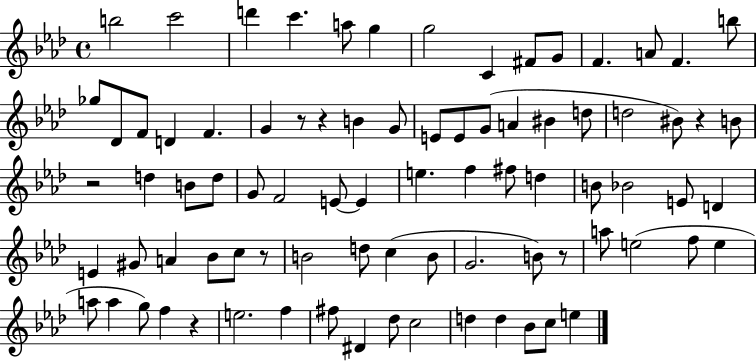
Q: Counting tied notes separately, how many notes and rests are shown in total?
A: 83